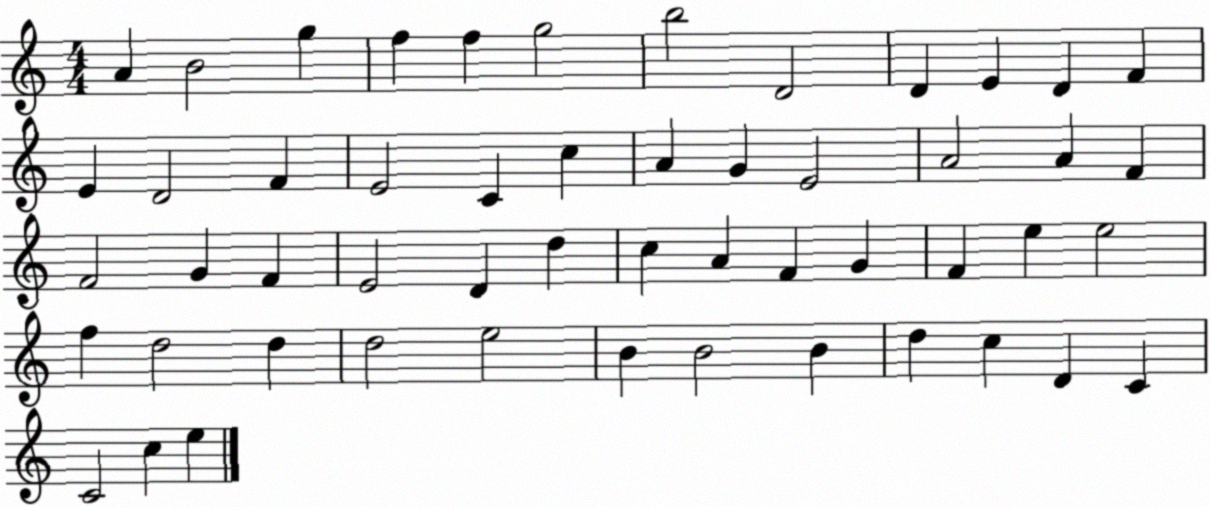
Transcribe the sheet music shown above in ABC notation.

X:1
T:
M:4/4
L:1/8
K:C
A2 B4 g2 | f2 f2 g4 | b4 D4 | D2 E2 D2 F2 |
E2 D4 F2 | E4 C2 c2 | A2 G2 E4 | A4 A2 F2 |
F4 G2 F2 | E4 D2 d2 | c2 A2 F2 G2 | F2 e2 e4 |
f2 d4 d2 | d4 e4 | B2 B4 B2 | d2 c2 D2 C2 |
C4 c2 e2 |]